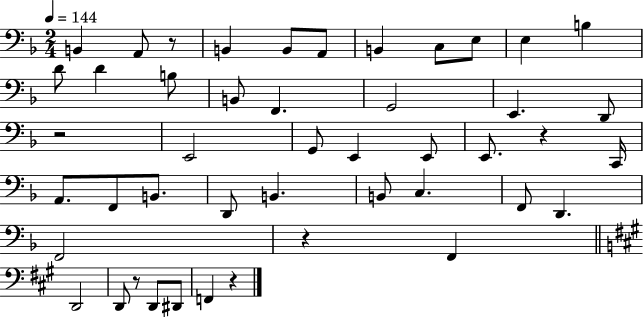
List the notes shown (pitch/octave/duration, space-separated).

B2/q A2/e R/e B2/q B2/e A2/e B2/q C3/e E3/e E3/q B3/q D4/e D4/q B3/e B2/e F2/q. G2/h E2/q. D2/e R/h E2/h G2/e E2/q E2/e E2/e. R/q C2/s A2/e. F2/e B2/e. D2/e B2/q. B2/e C3/q. F2/e D2/q. F2/h R/q F2/q D2/h D2/e R/e D2/e D#2/e F2/q R/q